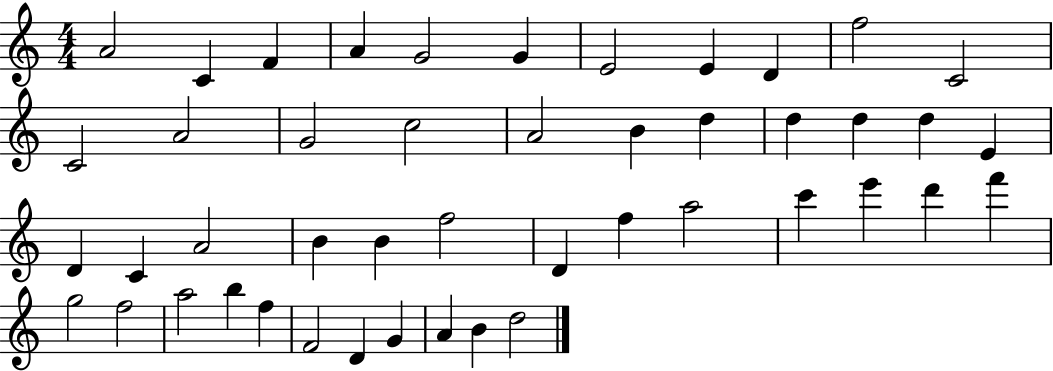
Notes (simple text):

A4/h C4/q F4/q A4/q G4/h G4/q E4/h E4/q D4/q F5/h C4/h C4/h A4/h G4/h C5/h A4/h B4/q D5/q D5/q D5/q D5/q E4/q D4/q C4/q A4/h B4/q B4/q F5/h D4/q F5/q A5/h C6/q E6/q D6/q F6/q G5/h F5/h A5/h B5/q F5/q F4/h D4/q G4/q A4/q B4/q D5/h